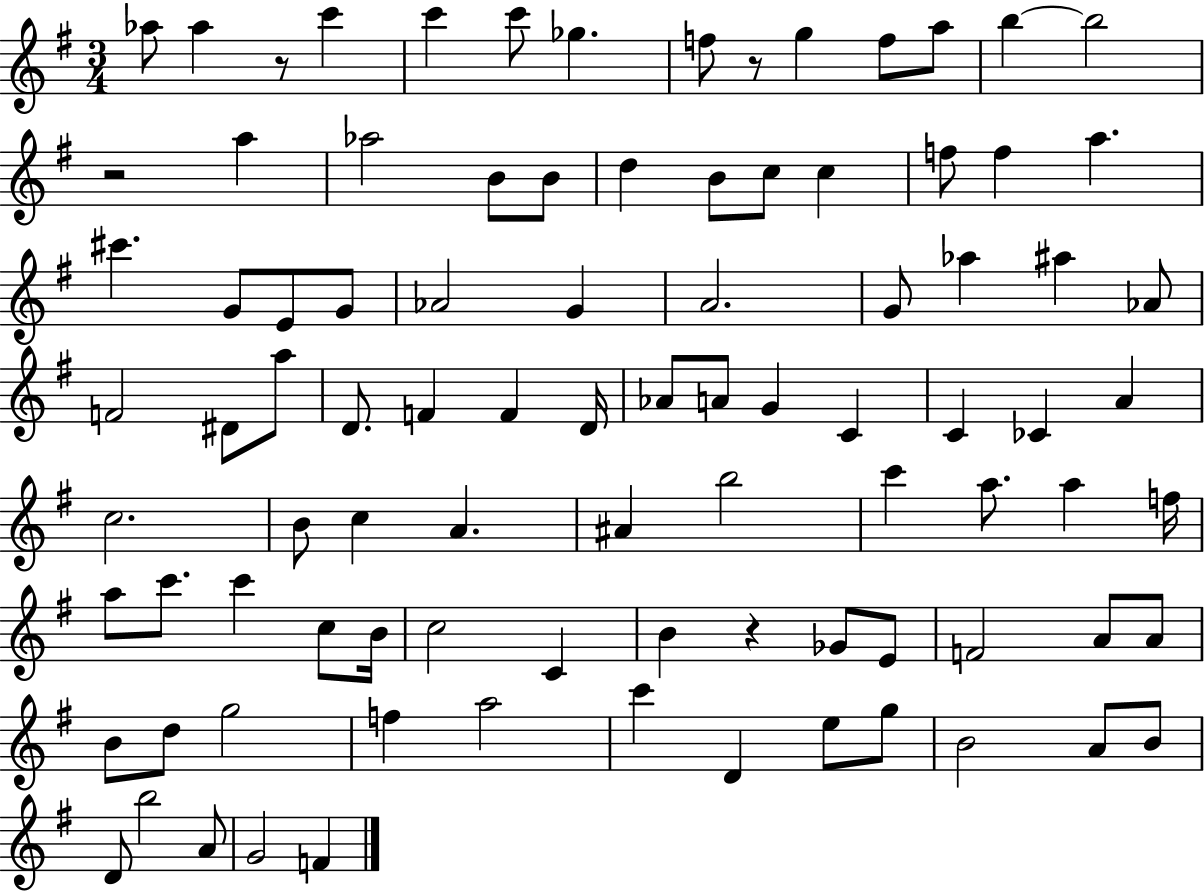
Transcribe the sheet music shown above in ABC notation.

X:1
T:
M:3/4
L:1/8
K:G
_a _a2 z c'2 | c'2 c' _g3 | =f z g2 =f a | b2- b4 |
z4 a2 | _a4 B B | d2 B c c2 | =f =f2 a3 |
^c'3 G E G | _A4 G2 | A6 | G _a2 ^a2 _A |
=F4 ^D a | D3/2 =F2 =F2 D/2 | _A =A G2 C2 | C2 _C2 A2 |
c6 | B c2 A3 | ^A2 b4 | c'2 a3/2 a2 =f/2 |
a c'3/2 c'2 c B/2 | c4 C2 | B2 z2 _G E | =F4 A A |
B d g4 | =f2 a4 | c'2 D2 e g | B4 A B |
D b4 A | G4 =F2 |]